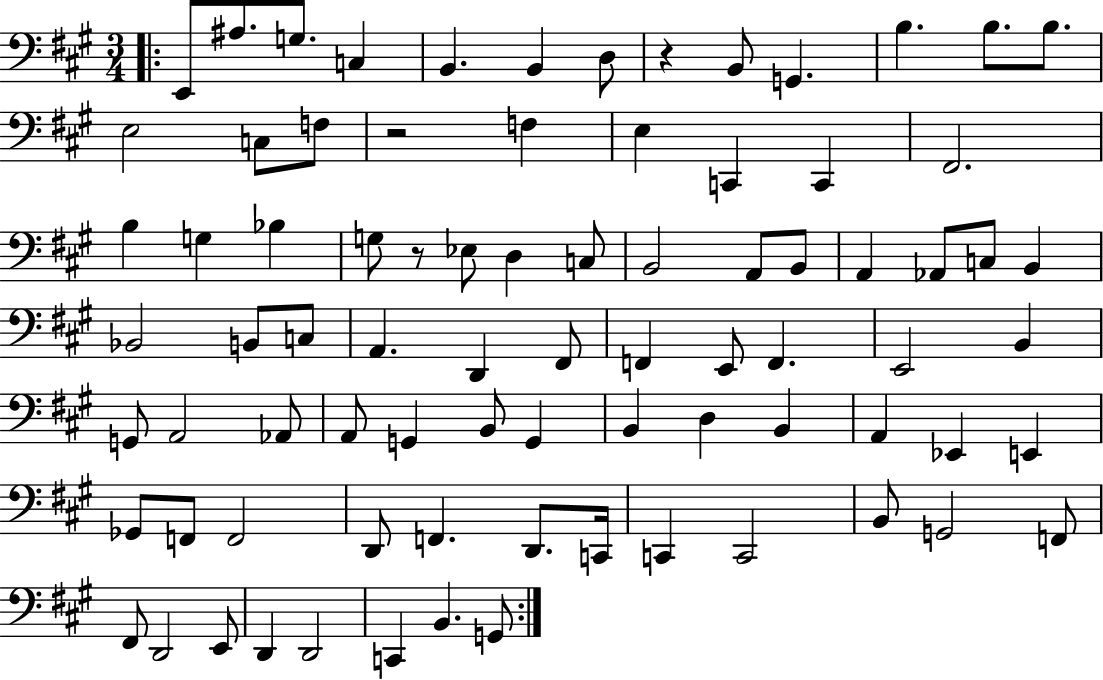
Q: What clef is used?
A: bass